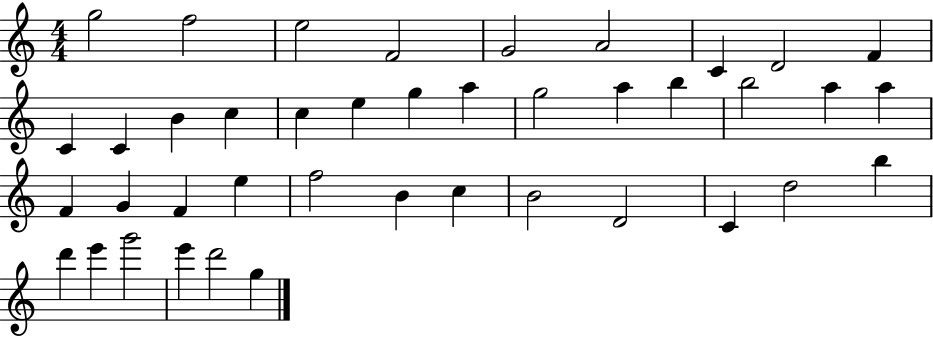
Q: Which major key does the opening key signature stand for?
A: C major